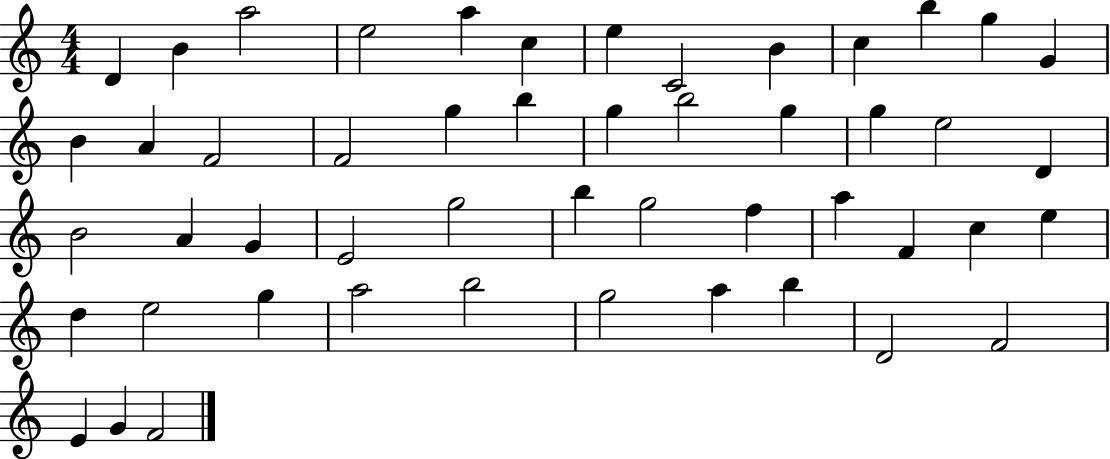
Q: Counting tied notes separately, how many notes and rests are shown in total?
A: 50